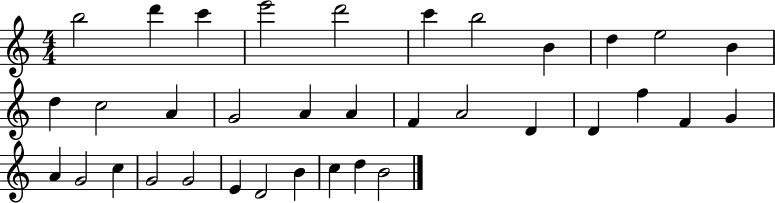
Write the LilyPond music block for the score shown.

{
  \clef treble
  \numericTimeSignature
  \time 4/4
  \key c \major
  b''2 d'''4 c'''4 | e'''2 d'''2 | c'''4 b''2 b'4 | d''4 e''2 b'4 | \break d''4 c''2 a'4 | g'2 a'4 a'4 | f'4 a'2 d'4 | d'4 f''4 f'4 g'4 | \break a'4 g'2 c''4 | g'2 g'2 | e'4 d'2 b'4 | c''4 d''4 b'2 | \break \bar "|."
}